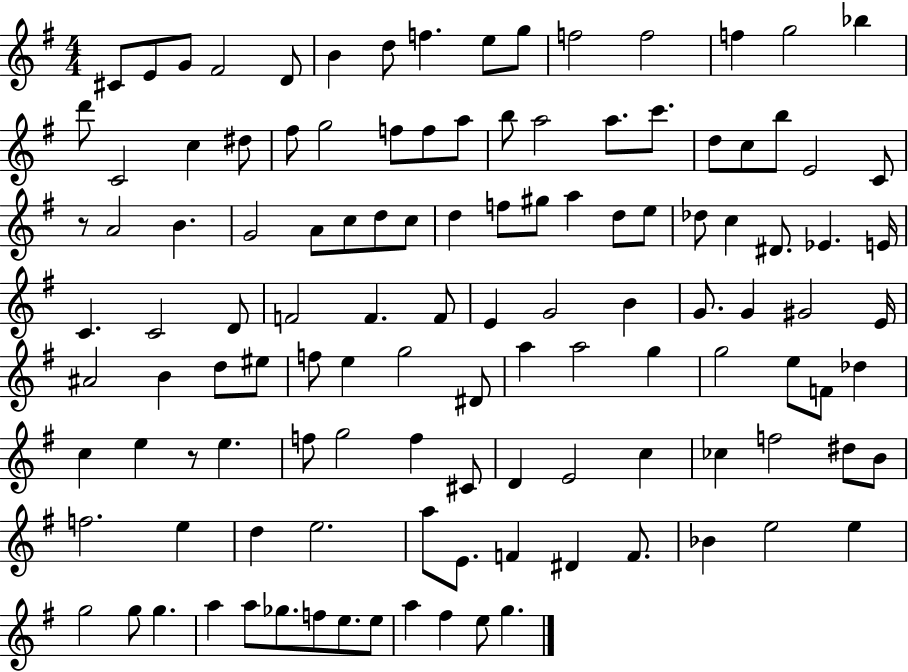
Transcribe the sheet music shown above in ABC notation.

X:1
T:
M:4/4
L:1/8
K:G
^C E G F4 D | B2 d =f3 e g | =f4 =f4 | =f2 g4 _b2 |
d' C4 c2 ^d | f g4 =f =f a | b a4 a3/2 c'3/2 | d c b E4 C |
z A4 B3 | G4 A c d c | d2 =f ^g a2 d e | _d c2 ^D3/2 _E3 =E/2 |
C3 C4 D | =F4 =F3 =F | E2 G4 B2 | G3/2 G2 ^G4 E/2 |
^A4 B2 d ^e | =f e2 g4 ^D | a2 a4 g2 | g4 e =F _d2 |
c2 e2 z e3 | =f g4 =f2 ^C | D2 E4 c2 | _c2 =f4 ^d B |
=f6 e2 | d2 e6 | a E3/2 =F2 ^D2 =F3/2 | _B2 e4 e2 |
g4 g g3 | a2 a _g3/2 =f e3/2 e | a2 f2 e g3 |]